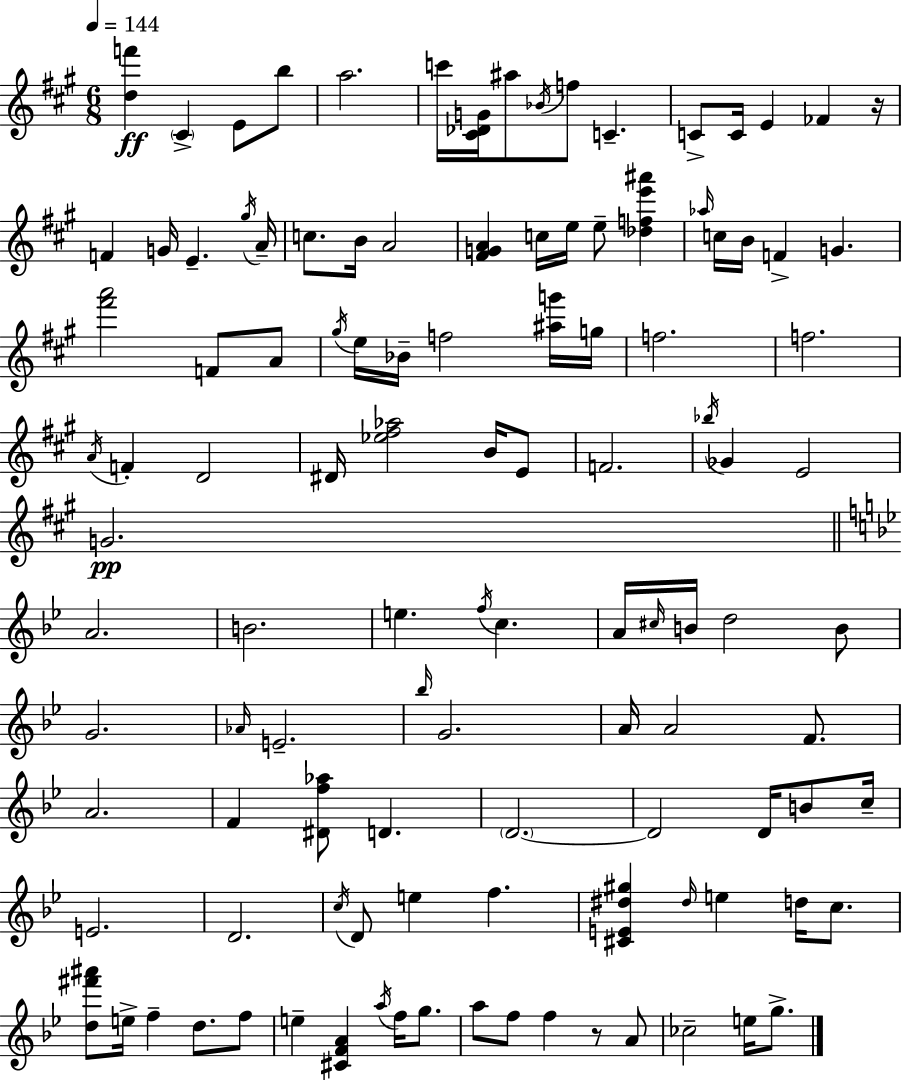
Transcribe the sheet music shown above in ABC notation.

X:1
T:
M:6/8
L:1/8
Q:1/4=144
K:A
!ff![d=f']2 !accent!C2 E b | a6 | =c'/2 [^C_D=G]/2 ^a {/_B/2} =f !tenuto!=C3 | !accent!=C =C/2 E2 _F2 z/2 |
=F2 =G/2 !tenuto!E3 {/^g/2} !tenuto!A/2 | =c3/2 B/2 A4 | [F=GA]2 =c/2 e/2 !tenuto!e [_d=fe'^a']2 | {_a/2} =c/2 B/2 !accent!=F2 =G3 |
[f'a']4 =F A | {/g/2} e/2 !tenuto!_B/2 =f4 [^a=g']/2 =g/2 | =f6 | =f6 |
{/A/2} .=F2 D4 | ^D/2 [_ef_a]4 B/2 =E | =F6 | {/_b/2} _G2 E4 |
!pp!=G6 ||
K:Bb
A6 | =B6 | =e3 {/f/2} c3 | A/2 {^c/2} =B/2 d4 =B |
G6 | {_A/2} !tenuto!=E6 | {b/2} G6 | A/2 A4 F3/2 |
A6 | F2 [^Df_a] =D3 | D6- | D4 D/2 =B !tenuto!c/2 |
=E6 | D6 | {/c/2} D =e2 f3 | [^C=E^d^g]2 {^d/2} =e2 =d/2 =c3/2 |
[d^f'^a'] !accent!=e/2 !tenuto!=f2 d3/2 =f | !tenuto!=e2 [^CFA]2 {/a/2} f/2 g3/2 | a f f2 z A | !tenuto!_c4 =e/2 !accent!g3/2 |]